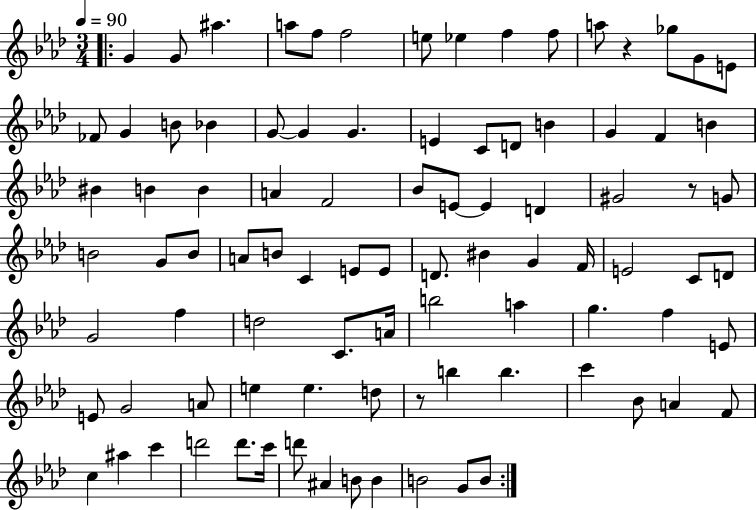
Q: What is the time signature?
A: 3/4